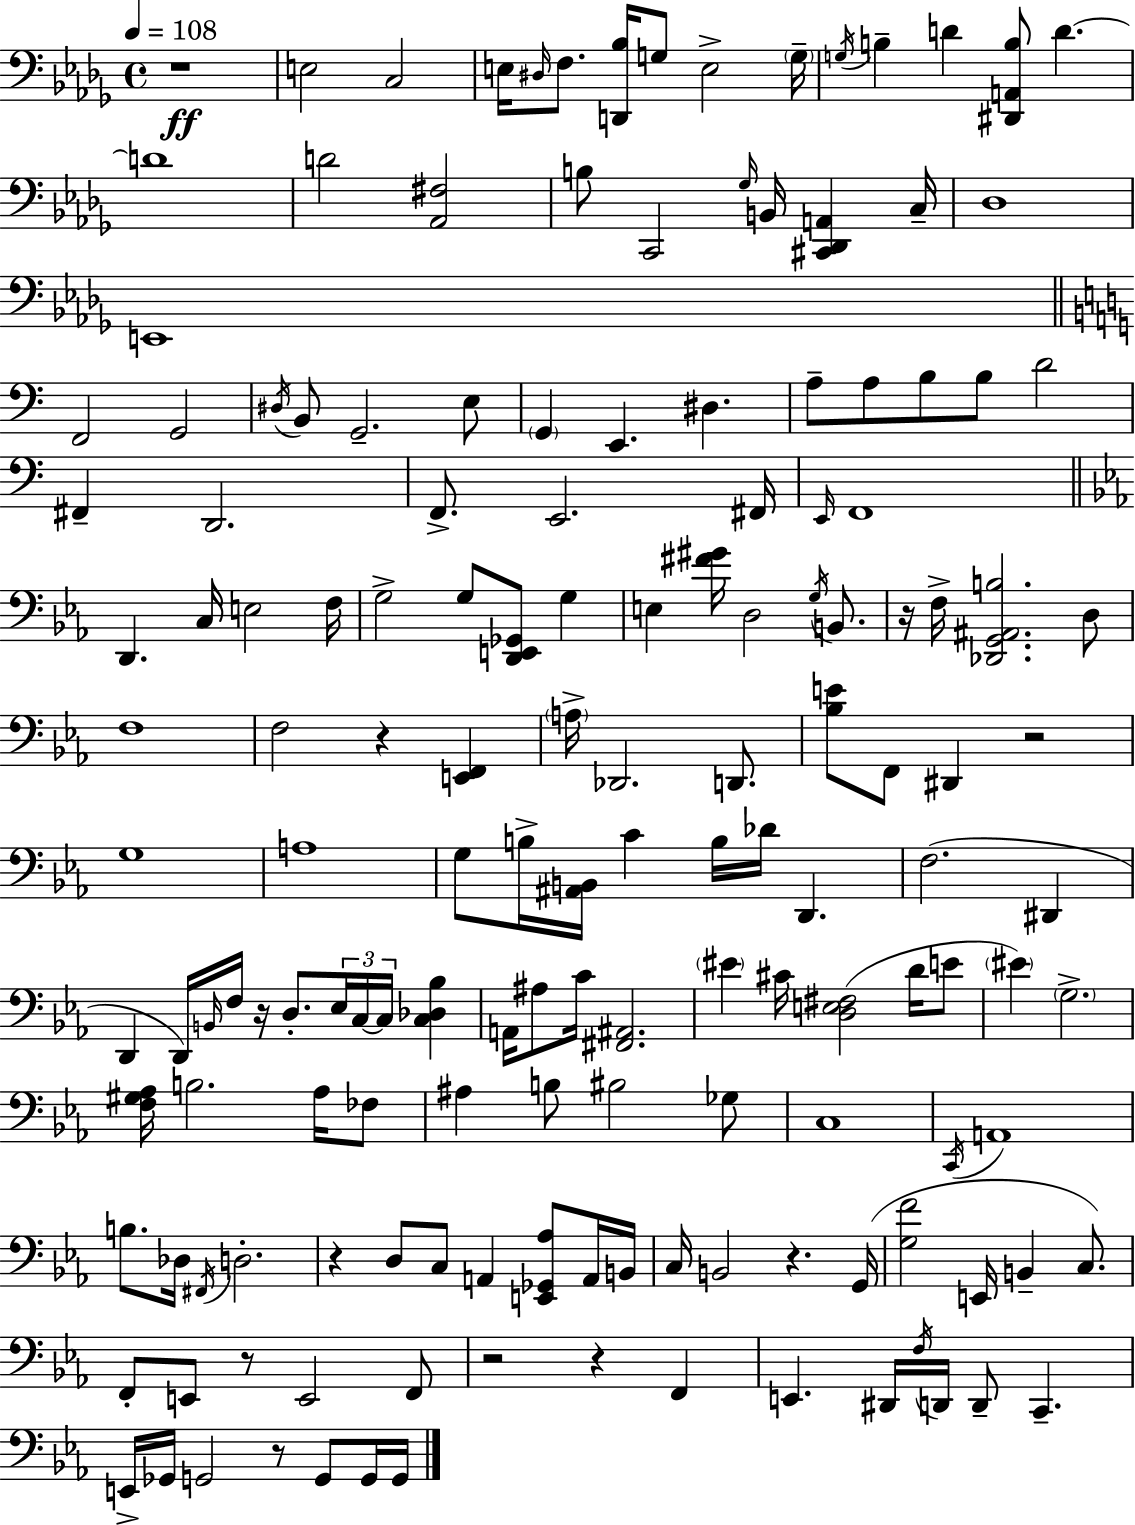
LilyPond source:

{
  \clef bass
  \time 4/4
  \defaultTimeSignature
  \key bes \minor
  \tempo 4 = 108
  r1\ff | e2 c2 | e16 \grace { dis16 } f8. <d, bes>16 g8 e2-> \parenthesize g16-- | \acciaccatura { g16 } b4-- d'4 <dis, a, b>8 d'4.~ | \break d'1 | d'2 <aes, fis>2 | b8 c,2 \grace { ges16 } b,16 <cis, des, a,>4 c16-- | des1 | \break e,1 | \bar "||" \break \key c \major f,2 g,2 | \acciaccatura { dis16 } b,8 g,2.-- e8 | \parenthesize g,4 e,4. dis4. | a8-- a8 b8 b8 d'2 | \break fis,4-- d,2. | f,8.-> e,2. fis,16 | \grace { e,16 } f,1 | \bar "||" \break \key c \minor d,4. c16 e2 f16 | g2-> g8 <d, e, ges,>8 g4 | e4 <fis' gis'>16 d2 \acciaccatura { g16 } b,8. | r16 f16-> <des, g, ais, b>2. d8 | \break f1 | f2 r4 <e, f,>4 | \parenthesize a16-> des,2. d,8. | <bes e'>8 f,8 dis,4 r2 | \break g1 | a1 | g8 b16-> <ais, b,>16 c'4 b16 des'16 d,4. | f2.( dis,4 | \break d,4 d,16) \grace { b,16 } f16 r16 d8.-. \tuplet 3/2 { ees16 c16~ c16 } <c des bes>4 | a,16 ais8 c'16 <fis, ais,>2. | \parenthesize eis'4 cis'16 <d e fis>2( d'16 e'8 | \parenthesize eis'4) \parenthesize g2.-> | \break <f gis aes>16 b2. aes16 fes8 | ais4 b8 bis2 ges8 | c1 | \acciaccatura { c,16 } a,1 | \break b8. des16 \acciaccatura { fis,16 } d2.-. | r4 d8 c8 a,4 <e, ges, aes>8 a,16 b,16 | c16 b,2 r4. g,16( | <g f'>2 e,16 b,4-- c8.) | \break f,8-. e,8 r8 e,2 f,8 | r2 r4 f,4 | e,4. dis,16 \acciaccatura { f16 } d,16 d,8-- c,4.-- | e,16-> ges,16 g,2 r8 g,8 g,16 g,16 | \break \bar "|."
}